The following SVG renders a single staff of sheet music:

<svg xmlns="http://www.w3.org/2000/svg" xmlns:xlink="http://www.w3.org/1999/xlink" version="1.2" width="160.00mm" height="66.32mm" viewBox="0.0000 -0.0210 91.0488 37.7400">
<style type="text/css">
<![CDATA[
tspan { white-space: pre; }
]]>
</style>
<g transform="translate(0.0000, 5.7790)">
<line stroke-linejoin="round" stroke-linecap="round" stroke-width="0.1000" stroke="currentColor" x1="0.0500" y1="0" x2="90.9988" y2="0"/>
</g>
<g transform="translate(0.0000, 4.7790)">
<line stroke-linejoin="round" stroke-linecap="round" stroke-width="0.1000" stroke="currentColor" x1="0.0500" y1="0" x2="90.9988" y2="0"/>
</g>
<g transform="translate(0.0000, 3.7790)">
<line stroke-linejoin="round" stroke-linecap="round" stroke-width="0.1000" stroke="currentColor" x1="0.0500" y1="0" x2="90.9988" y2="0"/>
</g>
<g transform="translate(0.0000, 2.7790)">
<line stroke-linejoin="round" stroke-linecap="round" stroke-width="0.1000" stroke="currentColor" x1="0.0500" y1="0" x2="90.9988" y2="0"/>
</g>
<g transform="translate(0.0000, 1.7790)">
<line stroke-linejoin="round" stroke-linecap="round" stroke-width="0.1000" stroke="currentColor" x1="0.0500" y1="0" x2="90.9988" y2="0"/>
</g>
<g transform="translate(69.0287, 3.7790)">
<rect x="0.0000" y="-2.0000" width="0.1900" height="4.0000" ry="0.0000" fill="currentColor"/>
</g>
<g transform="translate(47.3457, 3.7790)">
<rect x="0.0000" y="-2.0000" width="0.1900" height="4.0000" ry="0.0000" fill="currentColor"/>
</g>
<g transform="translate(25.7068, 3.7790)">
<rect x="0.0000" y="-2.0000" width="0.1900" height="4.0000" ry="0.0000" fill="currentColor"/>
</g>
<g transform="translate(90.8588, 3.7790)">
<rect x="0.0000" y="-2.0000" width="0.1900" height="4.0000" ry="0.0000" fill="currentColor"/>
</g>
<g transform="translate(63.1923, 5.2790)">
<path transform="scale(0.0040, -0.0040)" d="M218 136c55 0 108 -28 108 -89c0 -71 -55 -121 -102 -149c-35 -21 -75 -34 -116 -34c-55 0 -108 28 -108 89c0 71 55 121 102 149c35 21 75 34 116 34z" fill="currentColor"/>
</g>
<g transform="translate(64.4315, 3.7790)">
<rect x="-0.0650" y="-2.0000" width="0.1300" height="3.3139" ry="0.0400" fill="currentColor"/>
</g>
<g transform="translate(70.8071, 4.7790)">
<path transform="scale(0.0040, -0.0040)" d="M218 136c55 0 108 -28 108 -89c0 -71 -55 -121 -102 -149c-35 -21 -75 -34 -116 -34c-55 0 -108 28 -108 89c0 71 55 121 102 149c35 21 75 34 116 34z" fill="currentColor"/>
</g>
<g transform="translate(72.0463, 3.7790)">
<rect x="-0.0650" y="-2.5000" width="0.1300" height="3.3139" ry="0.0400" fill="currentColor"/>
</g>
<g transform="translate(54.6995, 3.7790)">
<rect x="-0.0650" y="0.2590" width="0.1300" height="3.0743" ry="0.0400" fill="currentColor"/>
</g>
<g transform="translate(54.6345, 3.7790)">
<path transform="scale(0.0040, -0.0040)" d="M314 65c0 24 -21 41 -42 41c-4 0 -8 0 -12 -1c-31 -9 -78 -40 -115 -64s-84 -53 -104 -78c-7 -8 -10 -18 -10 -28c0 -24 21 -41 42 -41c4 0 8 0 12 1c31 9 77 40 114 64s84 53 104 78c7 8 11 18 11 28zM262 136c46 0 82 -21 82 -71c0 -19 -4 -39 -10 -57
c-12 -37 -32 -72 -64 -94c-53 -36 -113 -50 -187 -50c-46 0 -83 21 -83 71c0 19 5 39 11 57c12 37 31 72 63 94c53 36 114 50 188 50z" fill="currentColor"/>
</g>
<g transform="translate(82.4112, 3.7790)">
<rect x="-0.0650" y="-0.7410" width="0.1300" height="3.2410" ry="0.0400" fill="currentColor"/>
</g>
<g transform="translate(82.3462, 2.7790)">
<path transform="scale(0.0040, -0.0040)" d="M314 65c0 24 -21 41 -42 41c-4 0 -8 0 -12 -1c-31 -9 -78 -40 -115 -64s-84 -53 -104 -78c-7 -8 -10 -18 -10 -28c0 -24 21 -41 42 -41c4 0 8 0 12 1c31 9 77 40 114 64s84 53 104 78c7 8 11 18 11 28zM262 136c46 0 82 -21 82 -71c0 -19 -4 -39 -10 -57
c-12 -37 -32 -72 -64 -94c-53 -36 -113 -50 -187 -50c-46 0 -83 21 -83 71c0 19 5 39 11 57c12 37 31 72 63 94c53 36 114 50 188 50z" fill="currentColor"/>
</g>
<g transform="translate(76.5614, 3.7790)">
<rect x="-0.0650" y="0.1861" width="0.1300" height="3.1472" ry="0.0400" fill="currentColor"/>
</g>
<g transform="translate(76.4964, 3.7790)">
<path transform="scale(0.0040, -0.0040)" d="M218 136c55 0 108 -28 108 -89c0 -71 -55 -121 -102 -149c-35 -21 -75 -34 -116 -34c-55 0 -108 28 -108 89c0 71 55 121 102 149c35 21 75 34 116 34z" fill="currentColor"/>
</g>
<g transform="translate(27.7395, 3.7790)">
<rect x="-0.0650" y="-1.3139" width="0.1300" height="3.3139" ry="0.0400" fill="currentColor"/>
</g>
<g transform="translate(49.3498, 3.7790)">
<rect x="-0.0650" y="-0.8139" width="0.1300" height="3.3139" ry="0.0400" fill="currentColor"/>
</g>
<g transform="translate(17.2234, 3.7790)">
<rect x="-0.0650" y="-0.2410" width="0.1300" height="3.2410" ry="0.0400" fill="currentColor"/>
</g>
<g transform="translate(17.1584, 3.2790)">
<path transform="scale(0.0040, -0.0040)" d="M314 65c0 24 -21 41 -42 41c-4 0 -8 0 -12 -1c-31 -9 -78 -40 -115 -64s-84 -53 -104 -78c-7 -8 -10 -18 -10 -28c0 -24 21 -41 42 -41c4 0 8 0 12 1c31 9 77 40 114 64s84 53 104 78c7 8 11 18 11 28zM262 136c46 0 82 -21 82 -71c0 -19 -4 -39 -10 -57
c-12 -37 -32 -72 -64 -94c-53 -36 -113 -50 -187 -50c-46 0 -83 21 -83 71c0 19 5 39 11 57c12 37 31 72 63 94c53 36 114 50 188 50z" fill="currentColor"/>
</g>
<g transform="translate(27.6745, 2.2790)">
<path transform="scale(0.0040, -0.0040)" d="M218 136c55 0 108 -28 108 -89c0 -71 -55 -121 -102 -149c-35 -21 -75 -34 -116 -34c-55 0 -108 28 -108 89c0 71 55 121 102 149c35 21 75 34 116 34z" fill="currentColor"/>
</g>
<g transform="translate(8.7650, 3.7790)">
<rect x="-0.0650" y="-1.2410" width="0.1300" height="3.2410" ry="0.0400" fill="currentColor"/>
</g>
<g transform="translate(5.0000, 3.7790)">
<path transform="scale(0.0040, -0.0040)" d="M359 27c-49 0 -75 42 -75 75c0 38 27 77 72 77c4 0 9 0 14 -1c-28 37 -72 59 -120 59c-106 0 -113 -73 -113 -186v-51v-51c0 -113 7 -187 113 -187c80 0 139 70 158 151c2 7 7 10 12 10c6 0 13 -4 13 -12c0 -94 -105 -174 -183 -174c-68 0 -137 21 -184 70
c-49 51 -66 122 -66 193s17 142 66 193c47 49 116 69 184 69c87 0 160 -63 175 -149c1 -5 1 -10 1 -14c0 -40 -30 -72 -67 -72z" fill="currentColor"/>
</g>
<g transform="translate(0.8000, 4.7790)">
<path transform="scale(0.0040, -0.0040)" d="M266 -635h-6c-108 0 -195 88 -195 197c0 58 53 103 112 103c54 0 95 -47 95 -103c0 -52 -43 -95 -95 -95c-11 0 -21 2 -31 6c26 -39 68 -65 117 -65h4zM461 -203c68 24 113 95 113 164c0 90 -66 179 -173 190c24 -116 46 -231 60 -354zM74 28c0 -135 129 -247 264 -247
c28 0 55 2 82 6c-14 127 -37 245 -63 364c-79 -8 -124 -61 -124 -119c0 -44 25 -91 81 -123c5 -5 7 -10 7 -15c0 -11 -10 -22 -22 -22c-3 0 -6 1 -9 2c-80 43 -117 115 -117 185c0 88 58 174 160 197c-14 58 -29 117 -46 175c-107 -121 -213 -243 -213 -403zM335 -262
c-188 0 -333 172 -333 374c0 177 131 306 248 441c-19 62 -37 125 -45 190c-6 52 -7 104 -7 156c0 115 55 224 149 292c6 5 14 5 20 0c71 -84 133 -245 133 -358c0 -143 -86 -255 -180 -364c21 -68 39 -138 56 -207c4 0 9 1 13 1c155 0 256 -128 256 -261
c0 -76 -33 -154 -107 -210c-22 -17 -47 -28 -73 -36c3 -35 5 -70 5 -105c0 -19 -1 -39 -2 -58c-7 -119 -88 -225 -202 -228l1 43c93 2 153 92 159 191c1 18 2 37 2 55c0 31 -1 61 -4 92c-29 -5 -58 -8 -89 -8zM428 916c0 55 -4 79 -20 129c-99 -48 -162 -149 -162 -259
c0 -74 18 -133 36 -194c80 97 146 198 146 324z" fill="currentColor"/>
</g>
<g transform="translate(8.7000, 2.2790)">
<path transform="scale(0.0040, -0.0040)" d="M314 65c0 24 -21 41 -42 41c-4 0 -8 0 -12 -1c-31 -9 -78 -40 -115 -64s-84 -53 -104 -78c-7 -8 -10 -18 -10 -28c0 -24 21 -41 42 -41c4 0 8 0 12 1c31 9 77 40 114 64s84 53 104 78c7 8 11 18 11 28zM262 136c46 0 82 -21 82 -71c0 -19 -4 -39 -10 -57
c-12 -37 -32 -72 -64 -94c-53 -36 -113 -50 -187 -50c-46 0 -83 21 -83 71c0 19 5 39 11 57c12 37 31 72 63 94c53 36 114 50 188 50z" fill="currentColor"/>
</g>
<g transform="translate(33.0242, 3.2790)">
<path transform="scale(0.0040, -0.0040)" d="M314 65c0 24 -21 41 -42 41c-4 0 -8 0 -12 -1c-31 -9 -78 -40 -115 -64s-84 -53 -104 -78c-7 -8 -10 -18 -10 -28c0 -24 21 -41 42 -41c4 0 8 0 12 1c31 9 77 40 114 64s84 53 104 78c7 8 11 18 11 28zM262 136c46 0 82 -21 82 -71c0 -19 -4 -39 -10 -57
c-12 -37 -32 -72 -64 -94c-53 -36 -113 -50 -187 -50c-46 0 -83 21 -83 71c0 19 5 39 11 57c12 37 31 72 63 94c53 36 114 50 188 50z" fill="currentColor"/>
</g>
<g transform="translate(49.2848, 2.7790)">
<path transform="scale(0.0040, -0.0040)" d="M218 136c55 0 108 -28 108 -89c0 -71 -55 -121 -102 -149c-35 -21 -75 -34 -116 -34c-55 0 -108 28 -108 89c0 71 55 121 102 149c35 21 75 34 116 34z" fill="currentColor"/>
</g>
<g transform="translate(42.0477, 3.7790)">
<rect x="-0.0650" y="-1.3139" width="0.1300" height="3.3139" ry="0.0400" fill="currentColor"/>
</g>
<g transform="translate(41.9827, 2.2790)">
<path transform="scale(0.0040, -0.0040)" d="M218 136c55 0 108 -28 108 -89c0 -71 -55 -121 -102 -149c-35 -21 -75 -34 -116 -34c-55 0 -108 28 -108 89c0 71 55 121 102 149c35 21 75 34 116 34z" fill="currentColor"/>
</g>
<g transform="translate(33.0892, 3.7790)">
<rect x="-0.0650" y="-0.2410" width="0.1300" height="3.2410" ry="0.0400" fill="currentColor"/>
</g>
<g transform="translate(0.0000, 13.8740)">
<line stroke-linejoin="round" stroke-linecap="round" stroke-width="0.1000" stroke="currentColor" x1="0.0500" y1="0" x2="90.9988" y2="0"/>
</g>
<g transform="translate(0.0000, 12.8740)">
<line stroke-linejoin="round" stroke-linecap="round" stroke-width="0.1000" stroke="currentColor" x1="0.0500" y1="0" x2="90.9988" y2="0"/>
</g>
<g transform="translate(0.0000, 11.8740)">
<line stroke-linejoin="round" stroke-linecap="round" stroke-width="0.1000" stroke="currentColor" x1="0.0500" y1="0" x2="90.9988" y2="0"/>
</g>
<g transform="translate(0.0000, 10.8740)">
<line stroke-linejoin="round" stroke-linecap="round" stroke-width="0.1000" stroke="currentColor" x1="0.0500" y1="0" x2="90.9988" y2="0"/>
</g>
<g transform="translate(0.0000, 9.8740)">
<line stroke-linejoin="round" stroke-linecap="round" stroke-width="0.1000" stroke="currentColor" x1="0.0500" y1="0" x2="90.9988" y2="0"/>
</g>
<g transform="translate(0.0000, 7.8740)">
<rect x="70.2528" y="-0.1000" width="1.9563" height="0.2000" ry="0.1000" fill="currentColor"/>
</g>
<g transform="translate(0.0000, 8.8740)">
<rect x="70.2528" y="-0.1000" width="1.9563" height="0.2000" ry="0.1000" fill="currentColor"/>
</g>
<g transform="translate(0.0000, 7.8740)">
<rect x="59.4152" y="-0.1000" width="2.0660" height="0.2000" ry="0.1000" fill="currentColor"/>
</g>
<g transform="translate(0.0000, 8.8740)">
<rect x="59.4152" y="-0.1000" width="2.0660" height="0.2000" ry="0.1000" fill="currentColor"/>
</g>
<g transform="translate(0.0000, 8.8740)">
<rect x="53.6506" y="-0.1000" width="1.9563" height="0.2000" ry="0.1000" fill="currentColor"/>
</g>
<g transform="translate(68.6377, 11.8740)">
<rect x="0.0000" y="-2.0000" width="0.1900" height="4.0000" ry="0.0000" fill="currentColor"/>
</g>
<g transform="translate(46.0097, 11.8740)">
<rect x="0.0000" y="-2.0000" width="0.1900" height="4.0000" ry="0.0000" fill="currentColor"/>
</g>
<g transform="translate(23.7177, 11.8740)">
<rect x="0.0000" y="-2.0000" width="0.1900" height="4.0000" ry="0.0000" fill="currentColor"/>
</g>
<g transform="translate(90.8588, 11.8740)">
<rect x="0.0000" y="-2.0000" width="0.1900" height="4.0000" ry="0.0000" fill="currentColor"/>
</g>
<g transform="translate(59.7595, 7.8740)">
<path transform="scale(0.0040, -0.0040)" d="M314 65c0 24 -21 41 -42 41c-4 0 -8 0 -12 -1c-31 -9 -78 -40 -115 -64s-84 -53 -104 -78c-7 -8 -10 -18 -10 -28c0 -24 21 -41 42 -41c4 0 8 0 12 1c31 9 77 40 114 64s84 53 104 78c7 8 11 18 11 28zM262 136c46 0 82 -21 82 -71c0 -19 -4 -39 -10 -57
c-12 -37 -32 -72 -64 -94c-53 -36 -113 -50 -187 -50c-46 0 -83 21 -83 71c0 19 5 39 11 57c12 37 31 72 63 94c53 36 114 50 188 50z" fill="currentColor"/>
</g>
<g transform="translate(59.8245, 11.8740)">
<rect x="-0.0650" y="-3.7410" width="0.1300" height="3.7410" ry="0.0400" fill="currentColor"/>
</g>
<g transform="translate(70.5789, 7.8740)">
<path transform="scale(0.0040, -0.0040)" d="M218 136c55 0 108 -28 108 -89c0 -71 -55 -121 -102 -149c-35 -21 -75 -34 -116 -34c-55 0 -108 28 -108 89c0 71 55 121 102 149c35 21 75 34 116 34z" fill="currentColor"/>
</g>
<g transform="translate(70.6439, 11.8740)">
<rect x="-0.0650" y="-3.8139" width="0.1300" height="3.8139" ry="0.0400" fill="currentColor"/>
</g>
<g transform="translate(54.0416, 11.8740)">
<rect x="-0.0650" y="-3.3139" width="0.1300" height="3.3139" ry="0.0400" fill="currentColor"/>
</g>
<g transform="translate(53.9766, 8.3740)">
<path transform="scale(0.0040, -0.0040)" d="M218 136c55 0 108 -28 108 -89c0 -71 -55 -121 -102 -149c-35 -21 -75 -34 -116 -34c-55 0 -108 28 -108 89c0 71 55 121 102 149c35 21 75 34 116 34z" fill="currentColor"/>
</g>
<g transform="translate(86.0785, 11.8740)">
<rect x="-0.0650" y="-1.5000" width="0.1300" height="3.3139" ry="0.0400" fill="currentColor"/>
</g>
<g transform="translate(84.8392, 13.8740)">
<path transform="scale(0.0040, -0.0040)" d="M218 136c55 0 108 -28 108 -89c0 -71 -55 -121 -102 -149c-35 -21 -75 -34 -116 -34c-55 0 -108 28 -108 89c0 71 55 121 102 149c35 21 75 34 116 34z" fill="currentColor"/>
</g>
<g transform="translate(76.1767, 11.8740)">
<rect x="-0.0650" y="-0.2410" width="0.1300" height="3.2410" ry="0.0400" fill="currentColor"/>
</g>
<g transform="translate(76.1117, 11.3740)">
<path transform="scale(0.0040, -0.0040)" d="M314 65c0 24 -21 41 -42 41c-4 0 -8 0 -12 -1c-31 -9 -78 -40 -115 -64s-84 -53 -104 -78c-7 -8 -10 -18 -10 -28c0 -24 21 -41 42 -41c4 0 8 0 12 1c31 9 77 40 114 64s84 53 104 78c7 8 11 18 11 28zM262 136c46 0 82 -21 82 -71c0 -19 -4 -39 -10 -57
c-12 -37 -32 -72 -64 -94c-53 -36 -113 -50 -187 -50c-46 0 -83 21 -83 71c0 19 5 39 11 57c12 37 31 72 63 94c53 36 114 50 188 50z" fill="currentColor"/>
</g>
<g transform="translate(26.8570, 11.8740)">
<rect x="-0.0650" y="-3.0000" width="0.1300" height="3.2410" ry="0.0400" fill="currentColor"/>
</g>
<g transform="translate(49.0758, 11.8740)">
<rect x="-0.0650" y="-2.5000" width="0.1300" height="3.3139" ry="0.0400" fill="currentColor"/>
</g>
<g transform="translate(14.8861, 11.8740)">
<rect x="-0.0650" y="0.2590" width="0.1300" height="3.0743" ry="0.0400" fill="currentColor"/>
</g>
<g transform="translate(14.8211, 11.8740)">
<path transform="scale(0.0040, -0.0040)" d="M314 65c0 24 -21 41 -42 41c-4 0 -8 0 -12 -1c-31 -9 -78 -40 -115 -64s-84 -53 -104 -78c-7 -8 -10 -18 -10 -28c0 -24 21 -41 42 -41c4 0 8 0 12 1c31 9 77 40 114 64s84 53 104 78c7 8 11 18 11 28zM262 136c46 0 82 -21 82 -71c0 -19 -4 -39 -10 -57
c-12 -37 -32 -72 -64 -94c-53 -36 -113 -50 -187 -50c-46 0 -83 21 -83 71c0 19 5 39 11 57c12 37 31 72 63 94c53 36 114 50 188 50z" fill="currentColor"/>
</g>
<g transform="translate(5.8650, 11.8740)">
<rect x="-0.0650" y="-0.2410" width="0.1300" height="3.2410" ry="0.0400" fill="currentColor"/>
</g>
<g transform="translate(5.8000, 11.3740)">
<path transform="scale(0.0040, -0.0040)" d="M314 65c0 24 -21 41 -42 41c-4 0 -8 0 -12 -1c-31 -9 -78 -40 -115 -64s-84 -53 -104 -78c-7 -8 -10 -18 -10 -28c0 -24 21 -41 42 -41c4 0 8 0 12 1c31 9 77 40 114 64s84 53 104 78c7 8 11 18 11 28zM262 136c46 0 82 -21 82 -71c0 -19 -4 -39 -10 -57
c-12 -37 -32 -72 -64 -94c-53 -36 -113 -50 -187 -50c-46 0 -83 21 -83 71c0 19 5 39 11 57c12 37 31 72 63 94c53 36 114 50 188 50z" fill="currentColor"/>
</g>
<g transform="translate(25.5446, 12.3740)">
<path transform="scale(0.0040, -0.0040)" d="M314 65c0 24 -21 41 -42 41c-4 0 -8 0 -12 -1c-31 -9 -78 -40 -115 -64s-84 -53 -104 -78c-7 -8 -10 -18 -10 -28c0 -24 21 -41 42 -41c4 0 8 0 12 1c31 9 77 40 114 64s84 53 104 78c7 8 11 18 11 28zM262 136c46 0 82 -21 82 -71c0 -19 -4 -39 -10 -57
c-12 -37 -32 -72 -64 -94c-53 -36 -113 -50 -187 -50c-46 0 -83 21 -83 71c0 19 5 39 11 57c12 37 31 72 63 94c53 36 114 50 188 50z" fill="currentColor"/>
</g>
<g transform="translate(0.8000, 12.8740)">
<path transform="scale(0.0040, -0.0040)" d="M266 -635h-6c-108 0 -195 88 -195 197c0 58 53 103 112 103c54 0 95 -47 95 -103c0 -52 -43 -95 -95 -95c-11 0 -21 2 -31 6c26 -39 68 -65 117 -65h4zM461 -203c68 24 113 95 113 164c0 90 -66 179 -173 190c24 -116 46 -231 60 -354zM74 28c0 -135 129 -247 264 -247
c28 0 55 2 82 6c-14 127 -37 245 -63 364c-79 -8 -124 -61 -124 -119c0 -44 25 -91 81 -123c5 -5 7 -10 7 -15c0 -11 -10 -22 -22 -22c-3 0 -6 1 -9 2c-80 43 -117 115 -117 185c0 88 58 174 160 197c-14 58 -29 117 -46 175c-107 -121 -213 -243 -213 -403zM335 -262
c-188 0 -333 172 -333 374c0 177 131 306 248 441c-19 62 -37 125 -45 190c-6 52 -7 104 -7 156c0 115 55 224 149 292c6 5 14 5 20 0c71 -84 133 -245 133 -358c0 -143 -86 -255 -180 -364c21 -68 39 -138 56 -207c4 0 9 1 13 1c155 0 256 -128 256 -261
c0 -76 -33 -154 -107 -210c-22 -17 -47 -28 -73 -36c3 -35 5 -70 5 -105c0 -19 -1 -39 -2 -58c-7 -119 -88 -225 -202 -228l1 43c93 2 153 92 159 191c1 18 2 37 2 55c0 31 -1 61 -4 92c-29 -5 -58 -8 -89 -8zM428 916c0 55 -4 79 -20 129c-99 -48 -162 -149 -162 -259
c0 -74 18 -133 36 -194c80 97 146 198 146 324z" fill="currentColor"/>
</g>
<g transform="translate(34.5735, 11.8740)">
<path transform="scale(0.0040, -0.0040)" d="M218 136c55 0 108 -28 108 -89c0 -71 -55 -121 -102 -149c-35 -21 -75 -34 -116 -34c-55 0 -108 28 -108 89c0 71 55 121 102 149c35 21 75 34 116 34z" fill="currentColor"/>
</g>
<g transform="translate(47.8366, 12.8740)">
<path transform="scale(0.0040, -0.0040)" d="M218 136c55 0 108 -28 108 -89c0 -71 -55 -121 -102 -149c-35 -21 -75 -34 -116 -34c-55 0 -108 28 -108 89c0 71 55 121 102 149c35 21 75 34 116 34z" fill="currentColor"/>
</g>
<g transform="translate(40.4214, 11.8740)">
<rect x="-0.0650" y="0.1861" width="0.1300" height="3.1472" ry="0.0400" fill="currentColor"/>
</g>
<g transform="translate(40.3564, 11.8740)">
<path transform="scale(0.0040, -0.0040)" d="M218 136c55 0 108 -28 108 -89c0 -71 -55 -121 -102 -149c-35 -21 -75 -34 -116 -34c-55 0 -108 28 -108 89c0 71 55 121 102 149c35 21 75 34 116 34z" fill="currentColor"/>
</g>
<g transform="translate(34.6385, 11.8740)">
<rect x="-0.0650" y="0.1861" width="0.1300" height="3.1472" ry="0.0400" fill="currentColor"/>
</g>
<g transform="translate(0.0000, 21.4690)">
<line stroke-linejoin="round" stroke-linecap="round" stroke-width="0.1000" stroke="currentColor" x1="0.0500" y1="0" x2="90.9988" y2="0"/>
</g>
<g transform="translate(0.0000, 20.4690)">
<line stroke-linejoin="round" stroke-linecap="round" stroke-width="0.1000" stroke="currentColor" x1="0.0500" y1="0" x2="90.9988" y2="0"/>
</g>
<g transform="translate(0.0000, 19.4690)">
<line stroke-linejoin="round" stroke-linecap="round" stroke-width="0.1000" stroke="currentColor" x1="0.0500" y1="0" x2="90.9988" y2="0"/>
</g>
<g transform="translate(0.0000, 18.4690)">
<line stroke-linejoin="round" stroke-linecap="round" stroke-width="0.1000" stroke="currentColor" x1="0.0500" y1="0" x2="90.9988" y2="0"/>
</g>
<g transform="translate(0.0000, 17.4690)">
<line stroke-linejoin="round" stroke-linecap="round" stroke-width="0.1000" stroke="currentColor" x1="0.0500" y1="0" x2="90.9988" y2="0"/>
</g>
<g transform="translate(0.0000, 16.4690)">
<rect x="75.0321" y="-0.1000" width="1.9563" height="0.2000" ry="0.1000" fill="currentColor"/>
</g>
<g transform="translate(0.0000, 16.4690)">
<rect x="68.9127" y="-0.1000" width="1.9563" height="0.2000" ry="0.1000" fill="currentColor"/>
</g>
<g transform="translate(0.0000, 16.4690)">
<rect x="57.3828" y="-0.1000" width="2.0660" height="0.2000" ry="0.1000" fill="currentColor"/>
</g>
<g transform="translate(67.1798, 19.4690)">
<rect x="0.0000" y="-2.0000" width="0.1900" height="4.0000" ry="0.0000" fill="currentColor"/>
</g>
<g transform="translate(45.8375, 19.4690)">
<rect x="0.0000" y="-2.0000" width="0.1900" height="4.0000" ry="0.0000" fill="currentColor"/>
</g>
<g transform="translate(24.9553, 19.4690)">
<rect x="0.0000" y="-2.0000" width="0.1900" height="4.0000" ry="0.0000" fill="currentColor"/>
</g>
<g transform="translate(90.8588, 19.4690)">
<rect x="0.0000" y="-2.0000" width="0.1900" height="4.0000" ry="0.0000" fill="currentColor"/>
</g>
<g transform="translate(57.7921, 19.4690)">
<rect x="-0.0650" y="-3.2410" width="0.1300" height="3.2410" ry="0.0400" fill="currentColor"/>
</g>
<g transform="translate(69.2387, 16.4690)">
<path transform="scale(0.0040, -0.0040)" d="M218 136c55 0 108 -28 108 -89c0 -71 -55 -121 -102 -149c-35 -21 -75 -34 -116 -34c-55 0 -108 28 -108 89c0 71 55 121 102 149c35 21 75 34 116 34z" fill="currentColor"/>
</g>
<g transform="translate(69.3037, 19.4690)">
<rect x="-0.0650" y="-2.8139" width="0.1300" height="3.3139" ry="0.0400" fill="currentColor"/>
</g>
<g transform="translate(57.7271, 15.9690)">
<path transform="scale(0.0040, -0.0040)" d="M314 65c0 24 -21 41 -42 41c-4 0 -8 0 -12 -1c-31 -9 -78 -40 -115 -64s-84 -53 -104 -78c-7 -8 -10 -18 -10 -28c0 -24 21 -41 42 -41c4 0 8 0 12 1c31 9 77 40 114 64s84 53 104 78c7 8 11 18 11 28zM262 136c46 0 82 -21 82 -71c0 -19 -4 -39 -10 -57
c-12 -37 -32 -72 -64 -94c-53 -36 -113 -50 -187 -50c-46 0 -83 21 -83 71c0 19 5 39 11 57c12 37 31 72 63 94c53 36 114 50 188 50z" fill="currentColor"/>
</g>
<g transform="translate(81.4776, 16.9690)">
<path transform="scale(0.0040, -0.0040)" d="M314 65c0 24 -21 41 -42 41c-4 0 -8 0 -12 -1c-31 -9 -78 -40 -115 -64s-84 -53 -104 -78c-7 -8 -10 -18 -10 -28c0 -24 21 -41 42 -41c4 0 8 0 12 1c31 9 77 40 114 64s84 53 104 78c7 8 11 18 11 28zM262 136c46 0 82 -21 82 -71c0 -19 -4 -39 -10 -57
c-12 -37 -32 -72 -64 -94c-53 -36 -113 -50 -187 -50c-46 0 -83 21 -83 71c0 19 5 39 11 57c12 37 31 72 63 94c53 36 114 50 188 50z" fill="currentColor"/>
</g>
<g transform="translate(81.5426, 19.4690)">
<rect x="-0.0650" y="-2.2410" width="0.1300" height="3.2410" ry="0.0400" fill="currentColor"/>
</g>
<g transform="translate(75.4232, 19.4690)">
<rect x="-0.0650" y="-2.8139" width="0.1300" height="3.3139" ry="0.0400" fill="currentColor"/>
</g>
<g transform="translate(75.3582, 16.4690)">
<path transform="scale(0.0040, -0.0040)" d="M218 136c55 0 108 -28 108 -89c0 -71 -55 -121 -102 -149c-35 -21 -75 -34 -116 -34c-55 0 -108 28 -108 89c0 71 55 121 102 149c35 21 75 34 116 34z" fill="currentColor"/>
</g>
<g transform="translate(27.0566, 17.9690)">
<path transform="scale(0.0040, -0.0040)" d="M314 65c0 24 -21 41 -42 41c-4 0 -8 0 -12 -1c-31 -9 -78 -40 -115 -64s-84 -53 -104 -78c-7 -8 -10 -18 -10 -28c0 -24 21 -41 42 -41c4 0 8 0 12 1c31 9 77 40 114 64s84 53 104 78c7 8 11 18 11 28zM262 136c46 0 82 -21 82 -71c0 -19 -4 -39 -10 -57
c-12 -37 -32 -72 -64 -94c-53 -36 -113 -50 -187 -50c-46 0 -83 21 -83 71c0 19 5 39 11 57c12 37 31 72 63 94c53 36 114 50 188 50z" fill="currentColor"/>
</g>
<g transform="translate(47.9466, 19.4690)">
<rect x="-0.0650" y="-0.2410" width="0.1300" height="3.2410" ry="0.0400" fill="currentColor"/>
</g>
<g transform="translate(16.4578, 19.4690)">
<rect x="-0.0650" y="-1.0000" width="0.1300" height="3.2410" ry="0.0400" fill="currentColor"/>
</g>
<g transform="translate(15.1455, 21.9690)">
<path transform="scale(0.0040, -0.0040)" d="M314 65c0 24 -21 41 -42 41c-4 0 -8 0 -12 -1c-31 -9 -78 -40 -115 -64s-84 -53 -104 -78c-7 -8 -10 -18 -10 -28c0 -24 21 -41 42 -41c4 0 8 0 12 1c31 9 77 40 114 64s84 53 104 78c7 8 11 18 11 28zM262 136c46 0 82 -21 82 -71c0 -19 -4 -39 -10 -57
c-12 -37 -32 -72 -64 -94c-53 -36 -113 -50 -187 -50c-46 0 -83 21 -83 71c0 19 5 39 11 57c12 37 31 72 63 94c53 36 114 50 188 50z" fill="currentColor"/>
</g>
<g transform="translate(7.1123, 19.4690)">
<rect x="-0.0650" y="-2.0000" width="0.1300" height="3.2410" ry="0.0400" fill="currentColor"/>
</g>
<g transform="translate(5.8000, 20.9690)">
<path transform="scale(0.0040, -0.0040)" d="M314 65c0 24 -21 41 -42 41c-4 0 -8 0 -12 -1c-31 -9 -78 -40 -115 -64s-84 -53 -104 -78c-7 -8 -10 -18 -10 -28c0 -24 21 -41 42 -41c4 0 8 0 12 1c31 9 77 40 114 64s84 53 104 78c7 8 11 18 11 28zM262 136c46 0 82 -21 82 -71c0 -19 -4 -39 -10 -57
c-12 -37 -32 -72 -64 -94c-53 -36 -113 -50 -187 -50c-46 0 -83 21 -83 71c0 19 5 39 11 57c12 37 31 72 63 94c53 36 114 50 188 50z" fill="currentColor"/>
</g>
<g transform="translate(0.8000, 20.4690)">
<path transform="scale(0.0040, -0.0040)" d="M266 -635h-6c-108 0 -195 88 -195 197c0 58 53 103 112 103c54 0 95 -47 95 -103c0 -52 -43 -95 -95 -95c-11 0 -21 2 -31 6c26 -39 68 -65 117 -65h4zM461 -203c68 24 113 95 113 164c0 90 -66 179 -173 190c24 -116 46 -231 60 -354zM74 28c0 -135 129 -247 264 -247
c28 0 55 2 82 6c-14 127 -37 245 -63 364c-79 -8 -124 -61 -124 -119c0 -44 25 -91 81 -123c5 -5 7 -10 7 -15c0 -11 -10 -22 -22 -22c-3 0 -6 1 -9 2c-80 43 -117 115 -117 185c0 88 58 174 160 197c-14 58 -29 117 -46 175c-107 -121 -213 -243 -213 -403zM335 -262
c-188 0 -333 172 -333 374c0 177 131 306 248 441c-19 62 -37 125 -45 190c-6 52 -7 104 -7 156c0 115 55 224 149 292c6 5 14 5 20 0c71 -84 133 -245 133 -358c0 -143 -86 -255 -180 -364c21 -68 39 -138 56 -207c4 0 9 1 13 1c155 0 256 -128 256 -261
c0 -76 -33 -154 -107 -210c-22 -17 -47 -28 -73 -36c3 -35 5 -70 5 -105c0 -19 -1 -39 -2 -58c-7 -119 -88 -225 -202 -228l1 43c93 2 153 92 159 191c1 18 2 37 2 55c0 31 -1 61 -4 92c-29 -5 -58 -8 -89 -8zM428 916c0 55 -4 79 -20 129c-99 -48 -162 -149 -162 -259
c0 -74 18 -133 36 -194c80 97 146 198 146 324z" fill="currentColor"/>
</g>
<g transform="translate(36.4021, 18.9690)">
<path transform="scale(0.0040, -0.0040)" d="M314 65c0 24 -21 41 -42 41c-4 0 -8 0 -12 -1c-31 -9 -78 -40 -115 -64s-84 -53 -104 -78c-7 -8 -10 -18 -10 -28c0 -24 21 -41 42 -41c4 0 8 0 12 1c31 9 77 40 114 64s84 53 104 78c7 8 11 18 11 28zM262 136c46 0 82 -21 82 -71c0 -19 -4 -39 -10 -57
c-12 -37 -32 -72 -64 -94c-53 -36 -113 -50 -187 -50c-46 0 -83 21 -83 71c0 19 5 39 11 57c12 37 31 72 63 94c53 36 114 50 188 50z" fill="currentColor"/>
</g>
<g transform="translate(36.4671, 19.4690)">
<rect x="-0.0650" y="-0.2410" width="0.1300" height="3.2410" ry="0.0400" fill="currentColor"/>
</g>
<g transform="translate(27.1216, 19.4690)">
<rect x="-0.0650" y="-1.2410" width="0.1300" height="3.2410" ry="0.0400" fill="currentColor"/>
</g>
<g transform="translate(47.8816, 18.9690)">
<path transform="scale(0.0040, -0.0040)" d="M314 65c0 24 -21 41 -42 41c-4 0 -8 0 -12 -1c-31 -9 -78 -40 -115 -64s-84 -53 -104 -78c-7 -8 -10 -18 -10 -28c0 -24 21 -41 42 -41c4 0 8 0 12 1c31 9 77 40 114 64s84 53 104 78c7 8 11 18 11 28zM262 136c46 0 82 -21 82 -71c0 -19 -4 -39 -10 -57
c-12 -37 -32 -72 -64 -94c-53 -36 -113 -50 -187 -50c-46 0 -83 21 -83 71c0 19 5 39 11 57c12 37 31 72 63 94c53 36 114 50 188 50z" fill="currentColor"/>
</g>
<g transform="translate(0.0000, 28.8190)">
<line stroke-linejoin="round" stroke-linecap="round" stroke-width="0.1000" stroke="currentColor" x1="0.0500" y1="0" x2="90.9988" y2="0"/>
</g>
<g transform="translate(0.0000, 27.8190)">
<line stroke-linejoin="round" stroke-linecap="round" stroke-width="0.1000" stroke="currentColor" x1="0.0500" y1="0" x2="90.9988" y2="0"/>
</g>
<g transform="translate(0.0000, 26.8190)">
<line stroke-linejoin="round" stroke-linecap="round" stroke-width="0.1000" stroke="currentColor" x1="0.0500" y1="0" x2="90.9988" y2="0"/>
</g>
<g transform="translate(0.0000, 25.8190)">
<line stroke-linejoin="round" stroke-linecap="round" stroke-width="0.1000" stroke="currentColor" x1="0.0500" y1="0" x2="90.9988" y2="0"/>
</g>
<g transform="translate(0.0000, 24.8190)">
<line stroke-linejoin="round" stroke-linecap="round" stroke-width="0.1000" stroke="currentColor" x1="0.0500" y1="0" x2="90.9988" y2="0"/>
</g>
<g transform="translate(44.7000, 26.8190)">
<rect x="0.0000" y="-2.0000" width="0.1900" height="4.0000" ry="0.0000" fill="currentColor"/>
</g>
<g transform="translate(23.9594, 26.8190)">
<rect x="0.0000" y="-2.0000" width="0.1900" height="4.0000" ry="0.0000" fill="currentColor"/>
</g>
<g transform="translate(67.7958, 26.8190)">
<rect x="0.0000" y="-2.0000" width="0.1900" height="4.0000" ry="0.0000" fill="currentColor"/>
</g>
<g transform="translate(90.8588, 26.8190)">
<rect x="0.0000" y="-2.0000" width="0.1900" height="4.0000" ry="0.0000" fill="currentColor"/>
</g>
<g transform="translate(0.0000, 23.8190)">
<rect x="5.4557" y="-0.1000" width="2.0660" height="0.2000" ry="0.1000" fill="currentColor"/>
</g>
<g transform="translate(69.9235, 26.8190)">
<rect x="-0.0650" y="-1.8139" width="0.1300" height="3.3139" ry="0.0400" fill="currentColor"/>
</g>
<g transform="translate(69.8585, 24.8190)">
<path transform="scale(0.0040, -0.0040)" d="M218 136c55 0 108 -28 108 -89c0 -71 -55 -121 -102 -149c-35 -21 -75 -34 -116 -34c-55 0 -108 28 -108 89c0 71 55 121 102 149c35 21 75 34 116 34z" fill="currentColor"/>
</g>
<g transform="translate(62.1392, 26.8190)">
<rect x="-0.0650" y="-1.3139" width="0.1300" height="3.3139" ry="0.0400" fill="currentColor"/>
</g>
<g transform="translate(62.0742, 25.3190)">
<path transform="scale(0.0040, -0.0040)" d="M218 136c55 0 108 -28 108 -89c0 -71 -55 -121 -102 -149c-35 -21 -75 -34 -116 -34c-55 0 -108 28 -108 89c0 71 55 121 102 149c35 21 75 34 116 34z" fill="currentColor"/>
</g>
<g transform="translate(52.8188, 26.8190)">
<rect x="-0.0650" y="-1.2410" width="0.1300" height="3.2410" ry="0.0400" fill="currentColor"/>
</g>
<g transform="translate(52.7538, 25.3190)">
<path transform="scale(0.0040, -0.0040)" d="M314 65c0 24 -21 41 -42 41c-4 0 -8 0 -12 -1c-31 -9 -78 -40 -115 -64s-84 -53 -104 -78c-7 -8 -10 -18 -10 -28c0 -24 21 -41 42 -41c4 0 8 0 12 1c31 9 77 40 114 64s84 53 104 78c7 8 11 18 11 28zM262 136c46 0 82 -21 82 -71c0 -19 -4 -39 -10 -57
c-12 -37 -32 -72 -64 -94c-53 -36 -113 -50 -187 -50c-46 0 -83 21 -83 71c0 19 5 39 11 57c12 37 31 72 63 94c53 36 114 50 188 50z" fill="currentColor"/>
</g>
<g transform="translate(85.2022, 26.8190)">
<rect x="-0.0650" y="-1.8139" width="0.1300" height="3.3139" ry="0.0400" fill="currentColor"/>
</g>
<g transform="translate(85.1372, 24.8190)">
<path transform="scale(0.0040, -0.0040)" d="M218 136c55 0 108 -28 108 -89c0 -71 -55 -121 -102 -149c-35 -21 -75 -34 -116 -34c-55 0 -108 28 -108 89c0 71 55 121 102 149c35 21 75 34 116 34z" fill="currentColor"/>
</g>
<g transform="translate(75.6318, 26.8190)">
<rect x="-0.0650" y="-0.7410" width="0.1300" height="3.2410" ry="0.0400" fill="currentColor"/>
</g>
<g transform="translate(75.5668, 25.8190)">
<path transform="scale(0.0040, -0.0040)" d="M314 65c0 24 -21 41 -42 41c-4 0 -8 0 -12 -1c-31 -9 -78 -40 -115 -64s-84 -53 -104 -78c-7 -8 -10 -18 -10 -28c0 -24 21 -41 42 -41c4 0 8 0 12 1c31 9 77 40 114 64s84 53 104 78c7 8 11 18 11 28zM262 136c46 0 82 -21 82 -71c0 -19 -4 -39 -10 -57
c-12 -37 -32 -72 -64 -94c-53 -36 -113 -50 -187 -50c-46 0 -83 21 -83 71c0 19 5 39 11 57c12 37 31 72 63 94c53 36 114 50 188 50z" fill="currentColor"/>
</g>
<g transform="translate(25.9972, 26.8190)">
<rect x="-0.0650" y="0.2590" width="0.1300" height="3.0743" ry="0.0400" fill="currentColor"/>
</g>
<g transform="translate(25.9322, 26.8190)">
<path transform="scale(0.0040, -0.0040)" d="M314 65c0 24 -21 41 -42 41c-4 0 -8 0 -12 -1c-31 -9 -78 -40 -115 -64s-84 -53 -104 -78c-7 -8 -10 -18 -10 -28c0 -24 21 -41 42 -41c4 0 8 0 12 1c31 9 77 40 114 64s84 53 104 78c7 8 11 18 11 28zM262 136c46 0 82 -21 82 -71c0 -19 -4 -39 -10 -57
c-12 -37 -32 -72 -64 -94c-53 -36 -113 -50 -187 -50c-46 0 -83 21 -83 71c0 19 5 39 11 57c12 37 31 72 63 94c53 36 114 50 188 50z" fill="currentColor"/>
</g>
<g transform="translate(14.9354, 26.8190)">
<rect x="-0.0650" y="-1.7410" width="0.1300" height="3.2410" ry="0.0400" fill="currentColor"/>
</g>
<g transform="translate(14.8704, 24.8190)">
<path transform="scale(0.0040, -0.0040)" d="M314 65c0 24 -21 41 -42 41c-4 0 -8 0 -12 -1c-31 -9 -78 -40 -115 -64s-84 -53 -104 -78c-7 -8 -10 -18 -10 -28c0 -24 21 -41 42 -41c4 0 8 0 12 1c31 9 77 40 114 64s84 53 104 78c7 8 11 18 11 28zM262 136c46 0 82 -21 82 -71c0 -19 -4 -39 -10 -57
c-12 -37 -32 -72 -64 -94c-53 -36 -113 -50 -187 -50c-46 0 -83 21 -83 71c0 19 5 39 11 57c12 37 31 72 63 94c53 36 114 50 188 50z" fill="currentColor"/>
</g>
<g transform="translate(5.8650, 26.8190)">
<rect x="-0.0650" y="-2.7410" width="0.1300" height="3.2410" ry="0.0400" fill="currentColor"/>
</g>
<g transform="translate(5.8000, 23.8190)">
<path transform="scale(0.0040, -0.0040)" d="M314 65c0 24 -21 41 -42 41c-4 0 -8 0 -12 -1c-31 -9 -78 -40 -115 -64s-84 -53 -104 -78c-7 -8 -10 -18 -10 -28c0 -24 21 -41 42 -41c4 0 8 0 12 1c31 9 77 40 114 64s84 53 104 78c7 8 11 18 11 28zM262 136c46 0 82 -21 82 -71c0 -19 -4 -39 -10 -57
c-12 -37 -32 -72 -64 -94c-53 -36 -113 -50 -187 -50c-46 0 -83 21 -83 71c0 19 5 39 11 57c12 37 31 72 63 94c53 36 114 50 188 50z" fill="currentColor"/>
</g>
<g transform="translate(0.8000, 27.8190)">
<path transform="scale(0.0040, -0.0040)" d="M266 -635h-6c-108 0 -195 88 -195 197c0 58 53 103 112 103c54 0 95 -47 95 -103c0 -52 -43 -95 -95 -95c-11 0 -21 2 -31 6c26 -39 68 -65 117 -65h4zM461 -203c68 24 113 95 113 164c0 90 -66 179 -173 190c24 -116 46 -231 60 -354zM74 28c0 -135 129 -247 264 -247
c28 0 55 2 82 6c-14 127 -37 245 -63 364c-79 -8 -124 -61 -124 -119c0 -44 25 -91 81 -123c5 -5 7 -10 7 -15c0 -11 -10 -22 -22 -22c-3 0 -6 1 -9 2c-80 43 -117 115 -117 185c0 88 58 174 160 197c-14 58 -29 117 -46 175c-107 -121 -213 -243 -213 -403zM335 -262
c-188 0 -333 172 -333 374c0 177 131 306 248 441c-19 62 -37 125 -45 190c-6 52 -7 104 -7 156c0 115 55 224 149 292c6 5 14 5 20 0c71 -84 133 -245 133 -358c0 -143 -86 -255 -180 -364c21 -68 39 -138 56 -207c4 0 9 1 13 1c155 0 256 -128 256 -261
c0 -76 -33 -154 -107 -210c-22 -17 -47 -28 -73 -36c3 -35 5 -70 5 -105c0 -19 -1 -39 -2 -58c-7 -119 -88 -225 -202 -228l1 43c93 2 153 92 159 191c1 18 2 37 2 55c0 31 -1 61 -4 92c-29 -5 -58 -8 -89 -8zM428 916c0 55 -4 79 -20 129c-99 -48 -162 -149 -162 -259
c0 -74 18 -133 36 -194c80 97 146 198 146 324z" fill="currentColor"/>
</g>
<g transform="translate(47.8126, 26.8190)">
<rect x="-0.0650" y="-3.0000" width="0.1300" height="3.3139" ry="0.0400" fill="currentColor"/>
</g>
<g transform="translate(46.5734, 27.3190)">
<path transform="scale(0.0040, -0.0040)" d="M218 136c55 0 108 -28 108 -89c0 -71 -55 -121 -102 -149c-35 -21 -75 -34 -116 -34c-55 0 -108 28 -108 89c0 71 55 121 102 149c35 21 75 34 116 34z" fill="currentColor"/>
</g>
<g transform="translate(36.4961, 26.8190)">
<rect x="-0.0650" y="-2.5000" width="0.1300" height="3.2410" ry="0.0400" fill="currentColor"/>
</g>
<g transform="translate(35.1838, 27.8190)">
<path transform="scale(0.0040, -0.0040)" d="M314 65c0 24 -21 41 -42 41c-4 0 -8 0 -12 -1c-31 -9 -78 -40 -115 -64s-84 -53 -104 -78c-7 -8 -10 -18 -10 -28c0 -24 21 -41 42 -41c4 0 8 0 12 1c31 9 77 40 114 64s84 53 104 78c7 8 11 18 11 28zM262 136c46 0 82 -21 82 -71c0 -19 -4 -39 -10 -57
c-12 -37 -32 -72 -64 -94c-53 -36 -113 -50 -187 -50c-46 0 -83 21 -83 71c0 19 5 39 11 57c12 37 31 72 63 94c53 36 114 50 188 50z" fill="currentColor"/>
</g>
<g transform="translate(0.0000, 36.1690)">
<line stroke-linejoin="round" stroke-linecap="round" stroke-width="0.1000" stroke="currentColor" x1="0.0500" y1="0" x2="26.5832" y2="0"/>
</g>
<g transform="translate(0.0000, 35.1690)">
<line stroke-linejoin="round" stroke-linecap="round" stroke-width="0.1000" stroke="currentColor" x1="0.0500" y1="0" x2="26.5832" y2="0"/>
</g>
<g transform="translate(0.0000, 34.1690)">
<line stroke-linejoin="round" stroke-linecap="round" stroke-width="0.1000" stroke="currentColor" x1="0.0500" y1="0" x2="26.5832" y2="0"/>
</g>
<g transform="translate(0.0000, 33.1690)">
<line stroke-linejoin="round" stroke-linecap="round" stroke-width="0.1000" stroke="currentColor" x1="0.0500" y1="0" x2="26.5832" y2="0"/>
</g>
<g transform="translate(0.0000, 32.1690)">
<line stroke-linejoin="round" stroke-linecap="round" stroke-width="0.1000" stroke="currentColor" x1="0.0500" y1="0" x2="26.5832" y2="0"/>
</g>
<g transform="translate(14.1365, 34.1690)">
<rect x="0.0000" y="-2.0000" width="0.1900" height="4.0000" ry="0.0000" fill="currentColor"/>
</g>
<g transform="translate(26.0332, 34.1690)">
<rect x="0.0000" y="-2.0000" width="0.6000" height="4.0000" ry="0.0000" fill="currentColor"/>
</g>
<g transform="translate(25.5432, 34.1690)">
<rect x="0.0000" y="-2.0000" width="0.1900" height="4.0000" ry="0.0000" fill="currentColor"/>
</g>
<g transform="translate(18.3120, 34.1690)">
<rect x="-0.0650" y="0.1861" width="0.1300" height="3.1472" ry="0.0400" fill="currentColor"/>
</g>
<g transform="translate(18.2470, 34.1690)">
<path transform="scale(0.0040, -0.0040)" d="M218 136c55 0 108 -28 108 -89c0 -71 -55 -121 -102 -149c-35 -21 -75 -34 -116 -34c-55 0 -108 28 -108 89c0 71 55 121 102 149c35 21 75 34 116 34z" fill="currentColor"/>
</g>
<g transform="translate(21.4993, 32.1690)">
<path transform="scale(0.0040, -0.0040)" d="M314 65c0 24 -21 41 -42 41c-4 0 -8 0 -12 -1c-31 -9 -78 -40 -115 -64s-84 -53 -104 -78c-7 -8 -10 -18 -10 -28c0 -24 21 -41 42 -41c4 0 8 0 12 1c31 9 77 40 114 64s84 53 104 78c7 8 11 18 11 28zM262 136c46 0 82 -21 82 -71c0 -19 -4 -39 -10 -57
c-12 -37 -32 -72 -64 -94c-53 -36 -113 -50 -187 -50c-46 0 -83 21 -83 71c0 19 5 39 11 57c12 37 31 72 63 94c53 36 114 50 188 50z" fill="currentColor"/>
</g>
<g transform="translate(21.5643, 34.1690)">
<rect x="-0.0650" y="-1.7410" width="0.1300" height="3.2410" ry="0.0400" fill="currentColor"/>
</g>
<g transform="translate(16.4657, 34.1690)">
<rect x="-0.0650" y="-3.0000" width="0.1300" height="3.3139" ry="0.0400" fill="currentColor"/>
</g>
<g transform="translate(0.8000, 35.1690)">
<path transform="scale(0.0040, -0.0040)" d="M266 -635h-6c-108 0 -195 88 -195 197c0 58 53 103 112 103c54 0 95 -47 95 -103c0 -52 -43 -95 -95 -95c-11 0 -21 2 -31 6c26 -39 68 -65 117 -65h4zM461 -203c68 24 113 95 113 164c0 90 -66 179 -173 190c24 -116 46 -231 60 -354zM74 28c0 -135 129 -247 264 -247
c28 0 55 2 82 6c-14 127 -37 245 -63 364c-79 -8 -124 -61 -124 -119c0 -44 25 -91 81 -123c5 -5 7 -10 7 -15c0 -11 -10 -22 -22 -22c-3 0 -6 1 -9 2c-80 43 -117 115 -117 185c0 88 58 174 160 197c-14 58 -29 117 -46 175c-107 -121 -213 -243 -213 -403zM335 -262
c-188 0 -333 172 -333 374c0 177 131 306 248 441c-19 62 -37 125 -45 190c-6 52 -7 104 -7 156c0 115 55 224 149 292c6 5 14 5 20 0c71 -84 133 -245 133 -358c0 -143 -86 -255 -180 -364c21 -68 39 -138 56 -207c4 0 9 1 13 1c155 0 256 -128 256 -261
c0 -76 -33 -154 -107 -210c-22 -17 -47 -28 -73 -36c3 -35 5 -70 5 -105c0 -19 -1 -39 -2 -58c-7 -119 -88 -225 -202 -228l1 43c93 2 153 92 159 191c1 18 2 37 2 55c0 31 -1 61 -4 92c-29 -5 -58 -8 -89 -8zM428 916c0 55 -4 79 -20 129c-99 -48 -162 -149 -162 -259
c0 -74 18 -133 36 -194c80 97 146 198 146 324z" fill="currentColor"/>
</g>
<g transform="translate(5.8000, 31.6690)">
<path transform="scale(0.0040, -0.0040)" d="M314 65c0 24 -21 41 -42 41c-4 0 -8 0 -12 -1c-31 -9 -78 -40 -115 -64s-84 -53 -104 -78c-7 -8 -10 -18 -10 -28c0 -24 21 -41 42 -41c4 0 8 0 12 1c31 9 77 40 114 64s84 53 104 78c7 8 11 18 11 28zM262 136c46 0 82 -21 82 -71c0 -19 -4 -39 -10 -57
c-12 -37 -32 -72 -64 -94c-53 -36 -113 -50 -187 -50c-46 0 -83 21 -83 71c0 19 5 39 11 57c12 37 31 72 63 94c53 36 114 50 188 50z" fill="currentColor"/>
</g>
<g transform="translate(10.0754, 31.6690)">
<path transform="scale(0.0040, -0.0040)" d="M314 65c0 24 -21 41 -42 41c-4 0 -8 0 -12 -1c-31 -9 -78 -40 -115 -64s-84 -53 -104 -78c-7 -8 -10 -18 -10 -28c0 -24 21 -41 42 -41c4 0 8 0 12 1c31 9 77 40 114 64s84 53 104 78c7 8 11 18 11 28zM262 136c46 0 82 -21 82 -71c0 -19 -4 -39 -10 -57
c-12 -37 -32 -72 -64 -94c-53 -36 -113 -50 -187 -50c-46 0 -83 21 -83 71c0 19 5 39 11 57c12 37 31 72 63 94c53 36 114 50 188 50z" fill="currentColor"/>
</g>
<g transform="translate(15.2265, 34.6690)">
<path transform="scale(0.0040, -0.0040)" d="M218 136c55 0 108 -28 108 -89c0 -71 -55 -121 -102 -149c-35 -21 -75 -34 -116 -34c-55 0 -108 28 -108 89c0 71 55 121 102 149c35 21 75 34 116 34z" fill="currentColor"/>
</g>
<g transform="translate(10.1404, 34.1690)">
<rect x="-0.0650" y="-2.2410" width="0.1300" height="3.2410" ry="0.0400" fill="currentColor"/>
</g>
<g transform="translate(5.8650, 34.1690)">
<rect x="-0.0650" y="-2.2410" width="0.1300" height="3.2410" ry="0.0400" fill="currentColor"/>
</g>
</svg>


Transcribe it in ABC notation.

X:1
T:
M:C
L:1/8
K:C
e4 c4 | e2 c4 e2 | d2 B4 F2 | G2 B2 d4 |
c4 B4 | A4 B2 B2 | G2 b2 c'4 | c'2 c4 E2 |
F4 D4 | e4 c4 | c4 b4 | a2 a2 g4 |
a4 f4 | B4 G4 | A2 e4 e2 | f2 d4 f2 |
g4 g4 | A2 B2 f4 |]